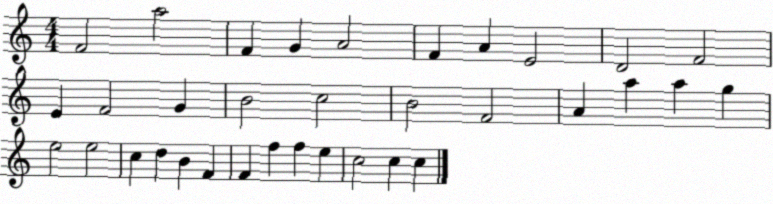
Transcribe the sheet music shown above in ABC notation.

X:1
T:
M:4/4
L:1/8
K:C
F4 a4 | F2 G2 A4 | F2 A2 E4 | D4 F4 |
E2 F4 G2 | B4 c4 | B4 F4 | A2 a2 a2 g2 |
e4 e4 | c2 d2 B2 F2 | F2 f2 f2 e2 | c4 c2 c2 |]